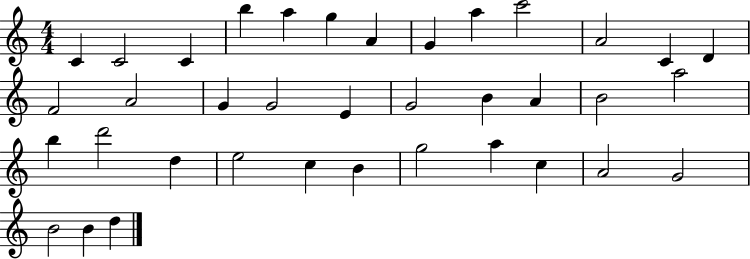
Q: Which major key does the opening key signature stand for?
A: C major